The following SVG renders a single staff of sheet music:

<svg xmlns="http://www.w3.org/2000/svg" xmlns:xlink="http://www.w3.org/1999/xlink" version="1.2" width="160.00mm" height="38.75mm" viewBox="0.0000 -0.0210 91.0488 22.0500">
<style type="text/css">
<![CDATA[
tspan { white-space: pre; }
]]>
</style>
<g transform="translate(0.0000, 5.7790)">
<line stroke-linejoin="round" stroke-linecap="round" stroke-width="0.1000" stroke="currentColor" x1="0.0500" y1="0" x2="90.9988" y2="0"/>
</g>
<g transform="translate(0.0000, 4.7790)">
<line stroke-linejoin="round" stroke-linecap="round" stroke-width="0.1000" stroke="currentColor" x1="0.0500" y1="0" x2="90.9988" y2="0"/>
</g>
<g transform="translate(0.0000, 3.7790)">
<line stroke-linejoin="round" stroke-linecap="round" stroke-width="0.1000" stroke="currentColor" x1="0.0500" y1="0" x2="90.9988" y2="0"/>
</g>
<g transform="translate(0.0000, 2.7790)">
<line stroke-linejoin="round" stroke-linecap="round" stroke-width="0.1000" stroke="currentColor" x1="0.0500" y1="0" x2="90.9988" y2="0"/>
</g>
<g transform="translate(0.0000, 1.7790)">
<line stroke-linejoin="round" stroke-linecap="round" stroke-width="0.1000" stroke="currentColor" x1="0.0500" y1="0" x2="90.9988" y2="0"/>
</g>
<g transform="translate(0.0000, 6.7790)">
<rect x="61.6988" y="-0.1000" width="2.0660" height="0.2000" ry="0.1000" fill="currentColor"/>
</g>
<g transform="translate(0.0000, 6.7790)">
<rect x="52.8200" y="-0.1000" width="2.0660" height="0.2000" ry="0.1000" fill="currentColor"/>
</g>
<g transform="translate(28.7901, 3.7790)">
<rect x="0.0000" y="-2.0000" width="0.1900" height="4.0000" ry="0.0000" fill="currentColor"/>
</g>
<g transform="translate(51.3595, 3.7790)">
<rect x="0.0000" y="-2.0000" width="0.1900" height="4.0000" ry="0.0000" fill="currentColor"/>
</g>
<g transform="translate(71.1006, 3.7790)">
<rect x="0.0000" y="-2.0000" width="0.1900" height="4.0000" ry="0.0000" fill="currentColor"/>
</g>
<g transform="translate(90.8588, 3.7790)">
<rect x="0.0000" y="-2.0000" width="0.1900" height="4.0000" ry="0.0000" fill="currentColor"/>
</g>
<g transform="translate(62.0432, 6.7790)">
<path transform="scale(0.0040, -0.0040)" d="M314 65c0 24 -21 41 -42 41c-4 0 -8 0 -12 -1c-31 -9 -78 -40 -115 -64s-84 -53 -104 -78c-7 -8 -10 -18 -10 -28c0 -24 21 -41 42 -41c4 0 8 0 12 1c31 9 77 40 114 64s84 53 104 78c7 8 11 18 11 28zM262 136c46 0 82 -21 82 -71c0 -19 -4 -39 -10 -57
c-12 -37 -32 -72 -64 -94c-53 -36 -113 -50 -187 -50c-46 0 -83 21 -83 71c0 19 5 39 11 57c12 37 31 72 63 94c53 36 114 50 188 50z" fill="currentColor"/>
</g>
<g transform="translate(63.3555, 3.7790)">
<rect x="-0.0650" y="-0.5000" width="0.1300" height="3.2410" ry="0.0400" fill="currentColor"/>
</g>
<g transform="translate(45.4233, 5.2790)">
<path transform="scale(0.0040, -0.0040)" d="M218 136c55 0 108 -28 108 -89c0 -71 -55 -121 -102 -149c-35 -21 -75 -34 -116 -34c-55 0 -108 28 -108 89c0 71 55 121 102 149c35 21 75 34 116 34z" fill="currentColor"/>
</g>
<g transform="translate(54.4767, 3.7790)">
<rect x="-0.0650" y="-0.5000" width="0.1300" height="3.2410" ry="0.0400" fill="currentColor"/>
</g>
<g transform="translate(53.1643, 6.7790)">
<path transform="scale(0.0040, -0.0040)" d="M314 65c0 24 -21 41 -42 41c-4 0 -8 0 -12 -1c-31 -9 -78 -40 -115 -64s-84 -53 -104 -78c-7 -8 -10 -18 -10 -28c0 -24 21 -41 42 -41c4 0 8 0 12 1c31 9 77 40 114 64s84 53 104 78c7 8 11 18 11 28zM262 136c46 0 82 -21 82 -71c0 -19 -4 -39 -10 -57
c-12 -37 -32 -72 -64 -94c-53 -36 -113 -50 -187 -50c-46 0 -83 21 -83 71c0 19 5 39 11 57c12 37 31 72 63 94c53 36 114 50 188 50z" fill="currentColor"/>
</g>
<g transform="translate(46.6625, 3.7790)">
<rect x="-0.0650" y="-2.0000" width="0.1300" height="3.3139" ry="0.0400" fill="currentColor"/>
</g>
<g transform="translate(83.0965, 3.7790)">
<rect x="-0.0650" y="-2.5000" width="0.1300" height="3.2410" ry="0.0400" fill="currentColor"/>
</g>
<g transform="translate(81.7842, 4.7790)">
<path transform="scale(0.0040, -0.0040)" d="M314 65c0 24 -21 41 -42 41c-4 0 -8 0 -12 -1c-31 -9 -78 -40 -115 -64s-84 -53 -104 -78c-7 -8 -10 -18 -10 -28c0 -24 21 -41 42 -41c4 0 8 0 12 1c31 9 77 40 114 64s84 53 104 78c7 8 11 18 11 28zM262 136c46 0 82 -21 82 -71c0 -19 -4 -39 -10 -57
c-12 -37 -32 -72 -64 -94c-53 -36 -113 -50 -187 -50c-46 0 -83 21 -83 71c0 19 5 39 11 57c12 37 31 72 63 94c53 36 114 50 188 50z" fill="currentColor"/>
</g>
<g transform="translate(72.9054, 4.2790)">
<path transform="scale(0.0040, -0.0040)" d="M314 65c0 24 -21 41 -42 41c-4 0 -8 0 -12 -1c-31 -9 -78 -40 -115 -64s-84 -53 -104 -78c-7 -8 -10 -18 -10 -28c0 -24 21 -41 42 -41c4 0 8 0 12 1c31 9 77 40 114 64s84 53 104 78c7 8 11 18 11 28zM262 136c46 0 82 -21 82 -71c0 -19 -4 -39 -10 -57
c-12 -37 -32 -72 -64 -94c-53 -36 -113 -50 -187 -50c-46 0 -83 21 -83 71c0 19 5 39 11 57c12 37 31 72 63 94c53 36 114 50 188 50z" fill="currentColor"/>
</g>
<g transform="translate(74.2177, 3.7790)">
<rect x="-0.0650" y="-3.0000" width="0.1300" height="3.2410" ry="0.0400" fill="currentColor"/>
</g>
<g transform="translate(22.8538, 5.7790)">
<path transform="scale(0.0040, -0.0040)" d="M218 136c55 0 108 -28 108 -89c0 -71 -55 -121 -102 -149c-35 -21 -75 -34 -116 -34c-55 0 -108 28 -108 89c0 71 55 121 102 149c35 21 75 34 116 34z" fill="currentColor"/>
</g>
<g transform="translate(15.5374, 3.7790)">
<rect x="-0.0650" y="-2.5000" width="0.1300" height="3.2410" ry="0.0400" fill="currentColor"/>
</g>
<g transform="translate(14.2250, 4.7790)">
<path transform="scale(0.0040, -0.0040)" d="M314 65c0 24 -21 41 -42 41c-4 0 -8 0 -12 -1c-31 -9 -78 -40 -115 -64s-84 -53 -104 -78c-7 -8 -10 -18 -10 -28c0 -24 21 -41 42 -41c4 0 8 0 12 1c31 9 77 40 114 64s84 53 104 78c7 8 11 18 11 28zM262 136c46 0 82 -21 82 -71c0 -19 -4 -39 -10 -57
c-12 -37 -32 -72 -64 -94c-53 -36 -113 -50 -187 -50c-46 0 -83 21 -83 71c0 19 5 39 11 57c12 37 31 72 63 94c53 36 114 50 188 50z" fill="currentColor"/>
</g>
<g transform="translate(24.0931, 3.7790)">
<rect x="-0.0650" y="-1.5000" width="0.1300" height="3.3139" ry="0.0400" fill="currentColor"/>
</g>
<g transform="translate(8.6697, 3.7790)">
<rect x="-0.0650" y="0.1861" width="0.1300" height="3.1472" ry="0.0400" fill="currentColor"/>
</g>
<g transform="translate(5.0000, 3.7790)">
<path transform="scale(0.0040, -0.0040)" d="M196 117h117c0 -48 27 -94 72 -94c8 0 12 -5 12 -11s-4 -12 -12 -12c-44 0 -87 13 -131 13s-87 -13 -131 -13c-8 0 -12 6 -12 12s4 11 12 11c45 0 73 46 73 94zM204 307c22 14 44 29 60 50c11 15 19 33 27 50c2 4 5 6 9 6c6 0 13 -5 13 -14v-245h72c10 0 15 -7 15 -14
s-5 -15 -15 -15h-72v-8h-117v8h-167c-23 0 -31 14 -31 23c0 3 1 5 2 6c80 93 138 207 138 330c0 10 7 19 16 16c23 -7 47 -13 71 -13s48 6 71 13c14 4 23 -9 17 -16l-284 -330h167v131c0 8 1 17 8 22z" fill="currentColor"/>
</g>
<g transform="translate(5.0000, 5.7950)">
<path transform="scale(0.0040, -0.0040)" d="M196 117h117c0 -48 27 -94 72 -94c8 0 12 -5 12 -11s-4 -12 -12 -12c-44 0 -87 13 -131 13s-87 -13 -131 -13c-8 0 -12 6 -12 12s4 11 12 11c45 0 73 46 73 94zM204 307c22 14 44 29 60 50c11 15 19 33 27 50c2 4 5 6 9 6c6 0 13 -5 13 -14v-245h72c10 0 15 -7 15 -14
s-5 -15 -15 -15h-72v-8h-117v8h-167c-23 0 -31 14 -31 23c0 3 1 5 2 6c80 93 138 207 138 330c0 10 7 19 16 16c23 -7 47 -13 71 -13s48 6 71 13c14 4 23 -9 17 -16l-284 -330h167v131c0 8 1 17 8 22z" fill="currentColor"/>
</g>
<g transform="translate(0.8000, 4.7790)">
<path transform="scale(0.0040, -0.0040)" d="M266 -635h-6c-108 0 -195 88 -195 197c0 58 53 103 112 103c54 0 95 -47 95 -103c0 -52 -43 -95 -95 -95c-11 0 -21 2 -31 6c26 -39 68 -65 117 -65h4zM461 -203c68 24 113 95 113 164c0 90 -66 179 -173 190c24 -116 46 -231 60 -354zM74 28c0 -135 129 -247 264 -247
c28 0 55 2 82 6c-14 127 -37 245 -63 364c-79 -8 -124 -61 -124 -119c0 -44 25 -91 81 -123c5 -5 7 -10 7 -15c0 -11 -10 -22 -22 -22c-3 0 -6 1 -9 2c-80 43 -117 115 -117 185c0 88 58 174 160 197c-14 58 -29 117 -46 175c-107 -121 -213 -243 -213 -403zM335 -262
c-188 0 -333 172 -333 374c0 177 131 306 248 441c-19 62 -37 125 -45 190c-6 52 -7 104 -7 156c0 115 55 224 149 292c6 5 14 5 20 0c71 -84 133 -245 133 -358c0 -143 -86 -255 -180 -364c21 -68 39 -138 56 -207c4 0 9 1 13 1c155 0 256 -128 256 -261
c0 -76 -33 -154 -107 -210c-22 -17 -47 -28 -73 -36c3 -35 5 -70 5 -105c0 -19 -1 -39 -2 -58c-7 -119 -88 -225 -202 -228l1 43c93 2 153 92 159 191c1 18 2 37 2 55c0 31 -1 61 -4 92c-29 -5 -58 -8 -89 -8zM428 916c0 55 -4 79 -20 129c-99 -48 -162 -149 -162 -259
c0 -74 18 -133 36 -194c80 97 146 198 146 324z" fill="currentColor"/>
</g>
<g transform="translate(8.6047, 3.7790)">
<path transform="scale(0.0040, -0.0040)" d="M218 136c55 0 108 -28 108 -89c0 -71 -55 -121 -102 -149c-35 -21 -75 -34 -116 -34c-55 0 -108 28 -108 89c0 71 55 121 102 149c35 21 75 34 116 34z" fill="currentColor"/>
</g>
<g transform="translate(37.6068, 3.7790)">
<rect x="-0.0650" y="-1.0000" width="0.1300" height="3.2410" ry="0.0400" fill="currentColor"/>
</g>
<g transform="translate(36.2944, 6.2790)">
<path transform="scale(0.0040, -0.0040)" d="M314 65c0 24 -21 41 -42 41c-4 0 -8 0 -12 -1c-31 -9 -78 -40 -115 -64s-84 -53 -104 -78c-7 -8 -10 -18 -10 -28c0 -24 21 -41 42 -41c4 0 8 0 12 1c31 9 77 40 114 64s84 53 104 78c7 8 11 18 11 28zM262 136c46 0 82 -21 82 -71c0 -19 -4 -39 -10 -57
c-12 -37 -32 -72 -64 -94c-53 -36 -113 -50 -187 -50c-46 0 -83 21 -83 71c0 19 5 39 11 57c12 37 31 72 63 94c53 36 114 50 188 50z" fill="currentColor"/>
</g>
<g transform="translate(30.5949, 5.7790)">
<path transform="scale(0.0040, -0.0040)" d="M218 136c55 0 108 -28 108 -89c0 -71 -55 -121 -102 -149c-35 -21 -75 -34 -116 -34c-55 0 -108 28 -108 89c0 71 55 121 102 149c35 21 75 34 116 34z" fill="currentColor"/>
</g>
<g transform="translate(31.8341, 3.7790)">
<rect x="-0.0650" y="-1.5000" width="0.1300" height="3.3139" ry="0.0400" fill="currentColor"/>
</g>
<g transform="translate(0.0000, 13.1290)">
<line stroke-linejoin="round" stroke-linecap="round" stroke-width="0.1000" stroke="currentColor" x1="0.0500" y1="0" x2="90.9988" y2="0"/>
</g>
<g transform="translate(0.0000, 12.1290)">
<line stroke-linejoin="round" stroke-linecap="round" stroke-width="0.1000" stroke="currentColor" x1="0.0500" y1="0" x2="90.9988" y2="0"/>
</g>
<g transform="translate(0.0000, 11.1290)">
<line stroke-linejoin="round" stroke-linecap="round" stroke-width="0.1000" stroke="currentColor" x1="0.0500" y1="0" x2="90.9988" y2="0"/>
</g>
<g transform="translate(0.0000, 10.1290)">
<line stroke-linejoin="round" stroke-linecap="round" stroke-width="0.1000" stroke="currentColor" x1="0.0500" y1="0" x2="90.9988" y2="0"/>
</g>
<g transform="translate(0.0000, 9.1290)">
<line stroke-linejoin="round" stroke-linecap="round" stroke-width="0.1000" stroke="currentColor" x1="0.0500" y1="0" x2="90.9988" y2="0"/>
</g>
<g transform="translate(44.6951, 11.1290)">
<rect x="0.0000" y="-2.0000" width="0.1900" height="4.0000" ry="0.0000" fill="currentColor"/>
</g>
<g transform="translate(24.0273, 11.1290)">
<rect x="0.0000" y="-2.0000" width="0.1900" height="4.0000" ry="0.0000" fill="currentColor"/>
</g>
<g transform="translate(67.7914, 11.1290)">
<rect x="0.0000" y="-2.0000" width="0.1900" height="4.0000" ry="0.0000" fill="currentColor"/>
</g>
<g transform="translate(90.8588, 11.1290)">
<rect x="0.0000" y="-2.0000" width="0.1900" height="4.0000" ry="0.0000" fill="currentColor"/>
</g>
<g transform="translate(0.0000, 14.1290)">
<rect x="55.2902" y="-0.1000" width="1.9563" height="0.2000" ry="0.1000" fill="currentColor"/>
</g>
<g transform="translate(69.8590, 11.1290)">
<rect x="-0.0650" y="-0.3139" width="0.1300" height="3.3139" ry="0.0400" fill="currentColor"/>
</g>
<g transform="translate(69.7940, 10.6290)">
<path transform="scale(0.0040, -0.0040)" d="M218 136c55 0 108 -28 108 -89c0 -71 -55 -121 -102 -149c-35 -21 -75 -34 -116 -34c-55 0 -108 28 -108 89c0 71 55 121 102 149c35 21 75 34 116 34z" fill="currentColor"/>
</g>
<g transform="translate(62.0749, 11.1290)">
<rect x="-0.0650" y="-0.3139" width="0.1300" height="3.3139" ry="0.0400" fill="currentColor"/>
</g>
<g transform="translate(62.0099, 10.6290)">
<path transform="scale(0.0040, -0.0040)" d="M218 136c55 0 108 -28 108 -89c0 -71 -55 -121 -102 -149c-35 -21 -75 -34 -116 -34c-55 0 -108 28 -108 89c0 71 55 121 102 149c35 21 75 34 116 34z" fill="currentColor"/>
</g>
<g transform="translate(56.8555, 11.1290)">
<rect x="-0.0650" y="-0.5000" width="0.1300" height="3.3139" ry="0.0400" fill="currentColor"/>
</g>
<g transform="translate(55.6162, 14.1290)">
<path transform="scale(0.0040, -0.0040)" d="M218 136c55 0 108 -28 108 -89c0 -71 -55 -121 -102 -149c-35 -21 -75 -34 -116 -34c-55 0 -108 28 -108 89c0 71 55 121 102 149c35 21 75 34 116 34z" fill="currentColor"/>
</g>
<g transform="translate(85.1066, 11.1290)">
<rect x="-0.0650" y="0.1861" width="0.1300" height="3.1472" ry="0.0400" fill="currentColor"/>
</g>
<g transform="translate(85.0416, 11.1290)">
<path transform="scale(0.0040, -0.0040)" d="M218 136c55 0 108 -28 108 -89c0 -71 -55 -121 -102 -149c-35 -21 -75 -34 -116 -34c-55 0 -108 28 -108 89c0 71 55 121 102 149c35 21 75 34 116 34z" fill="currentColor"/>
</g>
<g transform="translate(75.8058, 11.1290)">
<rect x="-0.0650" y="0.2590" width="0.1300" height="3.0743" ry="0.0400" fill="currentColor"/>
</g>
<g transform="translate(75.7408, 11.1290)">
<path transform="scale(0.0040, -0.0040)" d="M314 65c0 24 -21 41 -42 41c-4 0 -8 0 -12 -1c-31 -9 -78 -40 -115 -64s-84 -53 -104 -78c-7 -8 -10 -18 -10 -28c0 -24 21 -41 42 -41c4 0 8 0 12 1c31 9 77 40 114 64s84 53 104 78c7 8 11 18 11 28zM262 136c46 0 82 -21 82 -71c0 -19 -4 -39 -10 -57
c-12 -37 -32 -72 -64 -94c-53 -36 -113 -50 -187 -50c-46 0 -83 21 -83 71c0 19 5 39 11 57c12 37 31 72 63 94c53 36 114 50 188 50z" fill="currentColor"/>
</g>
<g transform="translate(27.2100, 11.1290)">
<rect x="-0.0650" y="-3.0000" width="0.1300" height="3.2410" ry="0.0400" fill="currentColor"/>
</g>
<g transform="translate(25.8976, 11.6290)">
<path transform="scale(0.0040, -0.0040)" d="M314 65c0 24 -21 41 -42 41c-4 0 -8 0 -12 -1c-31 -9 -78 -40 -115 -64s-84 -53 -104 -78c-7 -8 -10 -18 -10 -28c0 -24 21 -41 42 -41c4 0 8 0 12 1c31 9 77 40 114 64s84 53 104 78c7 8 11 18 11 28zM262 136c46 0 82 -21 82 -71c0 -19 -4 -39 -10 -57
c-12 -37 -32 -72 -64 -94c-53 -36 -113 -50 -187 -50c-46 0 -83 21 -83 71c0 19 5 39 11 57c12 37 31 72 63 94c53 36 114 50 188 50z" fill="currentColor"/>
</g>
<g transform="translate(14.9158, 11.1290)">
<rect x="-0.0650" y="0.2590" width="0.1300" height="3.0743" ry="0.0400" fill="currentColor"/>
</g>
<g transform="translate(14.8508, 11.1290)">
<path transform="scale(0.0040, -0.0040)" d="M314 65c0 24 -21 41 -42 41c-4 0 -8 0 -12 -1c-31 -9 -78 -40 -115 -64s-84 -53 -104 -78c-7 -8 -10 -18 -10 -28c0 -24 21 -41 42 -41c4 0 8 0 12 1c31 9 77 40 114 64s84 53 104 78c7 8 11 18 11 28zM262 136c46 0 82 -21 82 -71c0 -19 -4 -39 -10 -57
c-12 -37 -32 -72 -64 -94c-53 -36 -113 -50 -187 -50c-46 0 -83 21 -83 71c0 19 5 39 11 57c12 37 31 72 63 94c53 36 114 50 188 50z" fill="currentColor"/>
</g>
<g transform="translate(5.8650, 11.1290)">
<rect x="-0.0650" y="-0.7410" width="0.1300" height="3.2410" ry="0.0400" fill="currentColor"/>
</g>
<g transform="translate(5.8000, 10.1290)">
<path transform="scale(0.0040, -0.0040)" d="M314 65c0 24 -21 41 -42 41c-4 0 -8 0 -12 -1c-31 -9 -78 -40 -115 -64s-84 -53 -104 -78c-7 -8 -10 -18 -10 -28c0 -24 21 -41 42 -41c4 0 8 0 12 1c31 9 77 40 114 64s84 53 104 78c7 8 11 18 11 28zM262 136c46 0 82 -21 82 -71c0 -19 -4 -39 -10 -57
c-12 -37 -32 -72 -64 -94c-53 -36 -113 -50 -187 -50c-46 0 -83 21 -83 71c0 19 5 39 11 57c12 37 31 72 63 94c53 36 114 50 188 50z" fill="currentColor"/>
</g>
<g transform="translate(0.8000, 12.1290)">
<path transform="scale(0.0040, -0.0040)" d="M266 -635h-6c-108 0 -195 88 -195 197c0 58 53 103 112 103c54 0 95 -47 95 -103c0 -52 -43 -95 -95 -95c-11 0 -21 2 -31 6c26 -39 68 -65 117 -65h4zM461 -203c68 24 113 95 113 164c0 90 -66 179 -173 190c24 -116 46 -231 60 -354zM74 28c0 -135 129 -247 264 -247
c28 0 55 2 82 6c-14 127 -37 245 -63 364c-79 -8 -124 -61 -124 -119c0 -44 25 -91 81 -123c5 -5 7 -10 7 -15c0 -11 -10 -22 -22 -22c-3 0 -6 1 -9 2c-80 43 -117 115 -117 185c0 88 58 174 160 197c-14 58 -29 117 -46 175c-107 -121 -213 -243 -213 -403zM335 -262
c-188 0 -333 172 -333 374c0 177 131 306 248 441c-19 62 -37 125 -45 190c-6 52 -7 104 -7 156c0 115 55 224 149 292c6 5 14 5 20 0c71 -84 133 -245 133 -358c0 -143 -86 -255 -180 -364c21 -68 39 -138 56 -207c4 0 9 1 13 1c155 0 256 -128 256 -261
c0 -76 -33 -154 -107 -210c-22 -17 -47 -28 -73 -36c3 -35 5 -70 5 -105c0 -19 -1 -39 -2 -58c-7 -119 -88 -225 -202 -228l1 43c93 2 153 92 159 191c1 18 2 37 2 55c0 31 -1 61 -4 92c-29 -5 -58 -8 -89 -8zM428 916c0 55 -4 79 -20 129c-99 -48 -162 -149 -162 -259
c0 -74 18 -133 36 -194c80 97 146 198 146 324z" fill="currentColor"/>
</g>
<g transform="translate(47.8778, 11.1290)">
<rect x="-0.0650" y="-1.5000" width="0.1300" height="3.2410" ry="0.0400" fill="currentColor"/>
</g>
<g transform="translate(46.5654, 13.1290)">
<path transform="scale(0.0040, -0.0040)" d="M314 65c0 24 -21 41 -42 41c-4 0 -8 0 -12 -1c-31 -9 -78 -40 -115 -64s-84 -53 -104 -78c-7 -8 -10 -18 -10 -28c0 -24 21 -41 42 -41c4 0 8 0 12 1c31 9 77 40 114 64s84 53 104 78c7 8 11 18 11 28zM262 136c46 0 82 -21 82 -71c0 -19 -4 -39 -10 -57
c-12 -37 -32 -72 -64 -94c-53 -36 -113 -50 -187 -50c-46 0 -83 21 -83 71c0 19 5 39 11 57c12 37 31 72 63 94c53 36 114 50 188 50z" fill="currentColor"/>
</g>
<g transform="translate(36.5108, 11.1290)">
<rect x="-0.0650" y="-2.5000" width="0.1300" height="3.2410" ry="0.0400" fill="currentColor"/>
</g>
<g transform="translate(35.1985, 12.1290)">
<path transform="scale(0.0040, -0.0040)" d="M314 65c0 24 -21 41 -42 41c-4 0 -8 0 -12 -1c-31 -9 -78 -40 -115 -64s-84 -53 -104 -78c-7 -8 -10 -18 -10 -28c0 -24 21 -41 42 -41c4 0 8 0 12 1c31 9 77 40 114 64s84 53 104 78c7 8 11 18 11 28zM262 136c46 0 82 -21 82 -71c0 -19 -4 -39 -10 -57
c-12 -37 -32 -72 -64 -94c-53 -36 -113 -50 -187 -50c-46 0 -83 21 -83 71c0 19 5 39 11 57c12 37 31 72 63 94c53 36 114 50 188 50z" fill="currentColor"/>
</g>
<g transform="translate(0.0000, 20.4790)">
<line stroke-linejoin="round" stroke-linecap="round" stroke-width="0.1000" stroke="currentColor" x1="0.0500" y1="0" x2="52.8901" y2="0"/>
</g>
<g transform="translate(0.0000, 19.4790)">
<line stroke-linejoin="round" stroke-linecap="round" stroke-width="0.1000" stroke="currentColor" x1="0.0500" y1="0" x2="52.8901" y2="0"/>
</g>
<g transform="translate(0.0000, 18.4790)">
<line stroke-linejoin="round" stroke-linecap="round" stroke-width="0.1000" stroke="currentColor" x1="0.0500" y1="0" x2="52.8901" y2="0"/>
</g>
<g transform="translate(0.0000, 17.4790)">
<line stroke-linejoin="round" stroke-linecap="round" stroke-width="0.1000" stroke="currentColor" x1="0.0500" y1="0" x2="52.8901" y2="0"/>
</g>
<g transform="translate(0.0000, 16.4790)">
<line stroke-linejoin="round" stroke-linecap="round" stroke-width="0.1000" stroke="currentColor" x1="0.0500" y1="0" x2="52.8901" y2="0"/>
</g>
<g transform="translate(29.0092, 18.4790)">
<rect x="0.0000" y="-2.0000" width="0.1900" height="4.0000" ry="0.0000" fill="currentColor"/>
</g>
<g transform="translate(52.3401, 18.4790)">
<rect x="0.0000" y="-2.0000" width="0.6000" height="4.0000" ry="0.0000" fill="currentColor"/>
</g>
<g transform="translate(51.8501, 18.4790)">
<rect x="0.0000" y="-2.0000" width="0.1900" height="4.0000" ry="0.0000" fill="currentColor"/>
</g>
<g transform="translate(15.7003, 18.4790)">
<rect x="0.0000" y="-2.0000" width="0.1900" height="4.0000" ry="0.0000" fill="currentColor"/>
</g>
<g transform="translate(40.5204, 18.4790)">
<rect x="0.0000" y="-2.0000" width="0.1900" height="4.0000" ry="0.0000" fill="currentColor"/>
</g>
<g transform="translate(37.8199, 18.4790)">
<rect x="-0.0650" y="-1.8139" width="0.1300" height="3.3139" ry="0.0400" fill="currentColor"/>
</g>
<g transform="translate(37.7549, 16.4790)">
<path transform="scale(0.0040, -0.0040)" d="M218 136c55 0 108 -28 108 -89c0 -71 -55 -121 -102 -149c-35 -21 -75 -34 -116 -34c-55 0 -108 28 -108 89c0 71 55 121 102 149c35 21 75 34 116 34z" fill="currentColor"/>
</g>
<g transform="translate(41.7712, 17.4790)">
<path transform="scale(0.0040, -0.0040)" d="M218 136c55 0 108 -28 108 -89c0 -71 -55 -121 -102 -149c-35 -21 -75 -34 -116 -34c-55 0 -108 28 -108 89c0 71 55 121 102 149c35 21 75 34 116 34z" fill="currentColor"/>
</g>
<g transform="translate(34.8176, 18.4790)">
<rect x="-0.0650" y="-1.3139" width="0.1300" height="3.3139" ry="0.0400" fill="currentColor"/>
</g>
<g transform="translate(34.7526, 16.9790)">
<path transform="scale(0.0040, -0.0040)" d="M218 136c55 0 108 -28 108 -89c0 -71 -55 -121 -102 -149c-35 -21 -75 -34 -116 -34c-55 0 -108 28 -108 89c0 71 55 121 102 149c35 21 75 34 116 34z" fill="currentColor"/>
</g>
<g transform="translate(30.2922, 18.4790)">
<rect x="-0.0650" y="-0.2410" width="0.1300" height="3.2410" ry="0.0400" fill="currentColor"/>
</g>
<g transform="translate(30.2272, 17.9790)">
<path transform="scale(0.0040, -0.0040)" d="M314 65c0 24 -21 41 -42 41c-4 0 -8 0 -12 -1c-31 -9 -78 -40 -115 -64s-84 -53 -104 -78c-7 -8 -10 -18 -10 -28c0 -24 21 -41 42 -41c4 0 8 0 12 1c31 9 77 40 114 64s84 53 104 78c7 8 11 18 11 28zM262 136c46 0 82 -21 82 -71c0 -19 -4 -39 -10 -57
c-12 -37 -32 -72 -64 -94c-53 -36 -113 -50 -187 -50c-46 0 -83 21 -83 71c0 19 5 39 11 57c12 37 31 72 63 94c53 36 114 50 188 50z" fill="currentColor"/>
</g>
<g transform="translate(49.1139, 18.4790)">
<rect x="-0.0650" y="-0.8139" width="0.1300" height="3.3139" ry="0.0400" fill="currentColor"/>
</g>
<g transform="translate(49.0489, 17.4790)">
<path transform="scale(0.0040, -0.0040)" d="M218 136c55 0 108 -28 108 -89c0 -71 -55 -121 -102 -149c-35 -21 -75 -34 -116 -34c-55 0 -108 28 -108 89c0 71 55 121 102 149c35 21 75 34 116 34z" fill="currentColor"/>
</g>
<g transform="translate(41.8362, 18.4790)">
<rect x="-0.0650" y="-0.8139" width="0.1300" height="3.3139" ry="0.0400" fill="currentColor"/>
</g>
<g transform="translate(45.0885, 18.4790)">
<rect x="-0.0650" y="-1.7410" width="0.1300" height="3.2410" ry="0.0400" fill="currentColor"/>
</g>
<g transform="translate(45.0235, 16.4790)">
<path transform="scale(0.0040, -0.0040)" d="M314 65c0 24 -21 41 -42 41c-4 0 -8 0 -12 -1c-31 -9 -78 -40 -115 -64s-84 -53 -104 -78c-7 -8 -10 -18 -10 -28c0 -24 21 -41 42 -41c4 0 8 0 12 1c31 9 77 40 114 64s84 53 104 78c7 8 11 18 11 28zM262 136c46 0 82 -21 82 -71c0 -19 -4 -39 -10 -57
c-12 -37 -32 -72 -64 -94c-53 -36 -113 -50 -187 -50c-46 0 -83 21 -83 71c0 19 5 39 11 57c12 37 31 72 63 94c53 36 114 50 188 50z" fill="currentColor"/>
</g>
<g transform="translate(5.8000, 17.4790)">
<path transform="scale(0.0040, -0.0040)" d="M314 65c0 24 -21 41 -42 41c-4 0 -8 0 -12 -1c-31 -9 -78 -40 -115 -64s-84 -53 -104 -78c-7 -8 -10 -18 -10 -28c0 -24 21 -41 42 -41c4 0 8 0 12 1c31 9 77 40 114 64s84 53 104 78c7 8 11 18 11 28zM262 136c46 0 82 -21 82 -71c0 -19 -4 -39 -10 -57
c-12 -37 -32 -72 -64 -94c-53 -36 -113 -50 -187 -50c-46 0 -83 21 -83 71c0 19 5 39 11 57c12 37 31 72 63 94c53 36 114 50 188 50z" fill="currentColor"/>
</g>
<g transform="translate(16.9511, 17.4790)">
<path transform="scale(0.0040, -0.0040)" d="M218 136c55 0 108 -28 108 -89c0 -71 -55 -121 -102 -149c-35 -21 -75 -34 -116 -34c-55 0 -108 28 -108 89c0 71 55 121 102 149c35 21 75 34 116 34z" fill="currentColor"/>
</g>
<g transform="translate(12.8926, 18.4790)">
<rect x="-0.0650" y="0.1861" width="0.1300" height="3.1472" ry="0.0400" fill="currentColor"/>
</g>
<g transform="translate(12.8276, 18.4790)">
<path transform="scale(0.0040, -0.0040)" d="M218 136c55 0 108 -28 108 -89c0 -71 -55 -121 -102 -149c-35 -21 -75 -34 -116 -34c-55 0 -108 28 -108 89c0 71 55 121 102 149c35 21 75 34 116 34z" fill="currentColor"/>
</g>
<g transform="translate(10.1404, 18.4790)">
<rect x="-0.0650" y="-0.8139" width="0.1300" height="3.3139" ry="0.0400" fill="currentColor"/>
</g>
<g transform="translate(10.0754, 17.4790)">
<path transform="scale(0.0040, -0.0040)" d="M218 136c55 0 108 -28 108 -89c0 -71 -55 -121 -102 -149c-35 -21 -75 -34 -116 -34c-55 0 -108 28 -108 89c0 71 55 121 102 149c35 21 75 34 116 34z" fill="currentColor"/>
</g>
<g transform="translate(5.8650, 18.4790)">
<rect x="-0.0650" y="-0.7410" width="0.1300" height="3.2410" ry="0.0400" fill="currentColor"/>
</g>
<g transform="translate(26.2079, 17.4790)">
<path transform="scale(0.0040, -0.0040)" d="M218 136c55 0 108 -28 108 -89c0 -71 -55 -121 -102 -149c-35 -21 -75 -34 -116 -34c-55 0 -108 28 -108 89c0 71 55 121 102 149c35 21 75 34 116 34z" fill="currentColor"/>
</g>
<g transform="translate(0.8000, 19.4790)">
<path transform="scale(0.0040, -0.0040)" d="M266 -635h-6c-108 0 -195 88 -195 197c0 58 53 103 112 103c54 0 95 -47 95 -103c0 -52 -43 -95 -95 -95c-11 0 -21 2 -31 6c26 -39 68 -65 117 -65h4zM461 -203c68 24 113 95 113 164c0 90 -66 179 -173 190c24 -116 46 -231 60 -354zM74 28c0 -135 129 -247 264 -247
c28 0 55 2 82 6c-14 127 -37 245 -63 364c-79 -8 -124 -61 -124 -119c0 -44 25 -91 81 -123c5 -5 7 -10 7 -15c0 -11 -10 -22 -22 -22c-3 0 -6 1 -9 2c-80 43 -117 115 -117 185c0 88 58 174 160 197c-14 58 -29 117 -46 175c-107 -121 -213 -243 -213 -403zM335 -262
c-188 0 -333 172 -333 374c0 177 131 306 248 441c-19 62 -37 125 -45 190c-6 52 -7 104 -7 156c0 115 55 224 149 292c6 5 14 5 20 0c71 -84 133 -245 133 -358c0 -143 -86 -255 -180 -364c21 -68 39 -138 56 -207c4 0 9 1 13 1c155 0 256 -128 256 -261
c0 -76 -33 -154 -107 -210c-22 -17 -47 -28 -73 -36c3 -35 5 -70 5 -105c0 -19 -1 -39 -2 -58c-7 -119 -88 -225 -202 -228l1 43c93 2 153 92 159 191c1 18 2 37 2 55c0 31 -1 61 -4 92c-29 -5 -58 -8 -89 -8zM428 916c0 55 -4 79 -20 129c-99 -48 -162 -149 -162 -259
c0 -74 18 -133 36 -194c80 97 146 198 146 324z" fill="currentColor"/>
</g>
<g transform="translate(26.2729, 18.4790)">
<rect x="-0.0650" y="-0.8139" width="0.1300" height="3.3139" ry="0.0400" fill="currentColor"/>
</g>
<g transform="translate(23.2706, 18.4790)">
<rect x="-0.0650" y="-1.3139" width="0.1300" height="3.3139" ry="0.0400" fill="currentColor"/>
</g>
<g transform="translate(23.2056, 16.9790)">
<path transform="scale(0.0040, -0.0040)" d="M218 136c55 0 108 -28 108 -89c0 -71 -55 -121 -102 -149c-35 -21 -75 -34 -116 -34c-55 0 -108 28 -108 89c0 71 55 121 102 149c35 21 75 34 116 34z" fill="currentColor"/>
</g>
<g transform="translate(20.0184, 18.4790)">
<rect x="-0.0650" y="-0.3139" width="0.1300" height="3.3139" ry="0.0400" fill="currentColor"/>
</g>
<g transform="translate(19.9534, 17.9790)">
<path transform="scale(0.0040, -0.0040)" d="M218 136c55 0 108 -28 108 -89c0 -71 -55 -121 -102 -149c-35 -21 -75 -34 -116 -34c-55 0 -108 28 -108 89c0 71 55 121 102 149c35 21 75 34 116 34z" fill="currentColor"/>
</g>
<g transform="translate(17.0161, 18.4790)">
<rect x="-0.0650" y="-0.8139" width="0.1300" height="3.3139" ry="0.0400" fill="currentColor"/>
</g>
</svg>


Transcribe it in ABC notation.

X:1
T:
M:4/4
L:1/8
K:C
B2 G4 E2 | E2 D4 F2 | C4 C4 | A4 G4 |
d4 B4 | A4 G4 | E4 C2 c2 | c2 B4 B2 |
d4 d2 B2 | d2 c2 e2 d2 | c4 e2 f2 | d2 f4 d2 |]